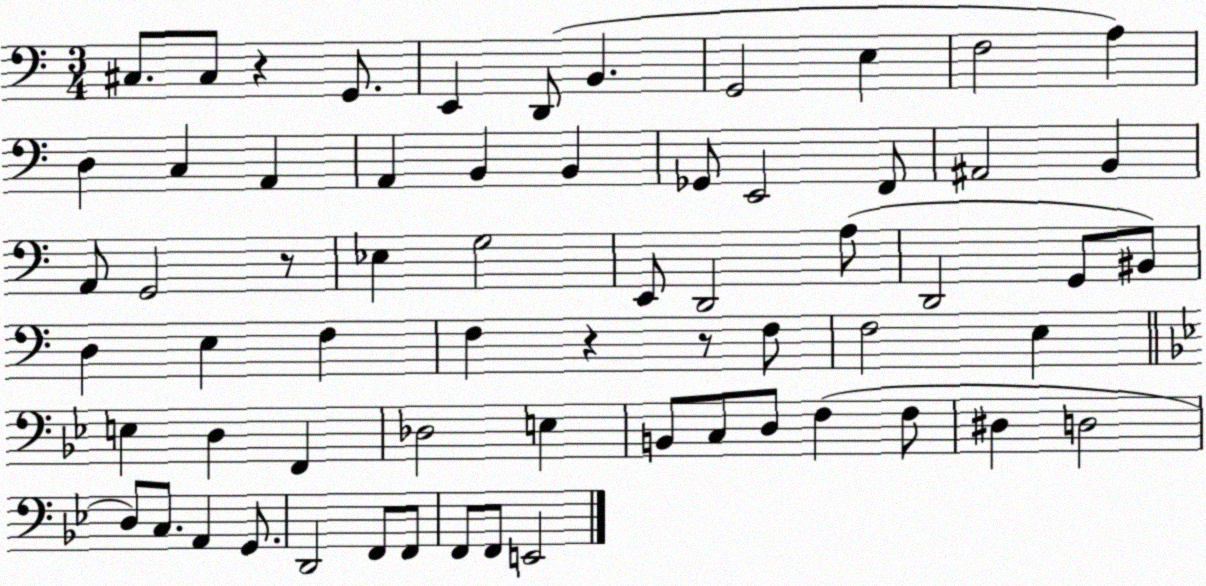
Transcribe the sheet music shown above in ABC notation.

X:1
T:
M:3/4
L:1/8
K:C clef=bass
^C,3/2 ^C, z2 G,,3/2 | E,,2 (D,, B,,3 | G,,4 E,2 | F,4 A,2) |
D,2 C,2 A,,2 | A,,2 B,,2 B,,2 | _G,, E,,4 F,, | ^A,,4 B,,2 |
A,, G,,4 z | _E,2 G,4 | E,, D,,4 (A, | D,,4 G,, ^B,,) |
D,2 E,2 F,2 | F,2 z2 z F, | F,4 E,2 ||
K:Bb clef=bass
=E,2 D,2 F,,2 | _D,4 =E,2 | =B,, C, D, (F,2 F, | ^D,2 =D,4 |
D,) C,3/2 A,,2 G,,3/2 | D,,4 F,, F,, | F,, F,, =E,,4 |]